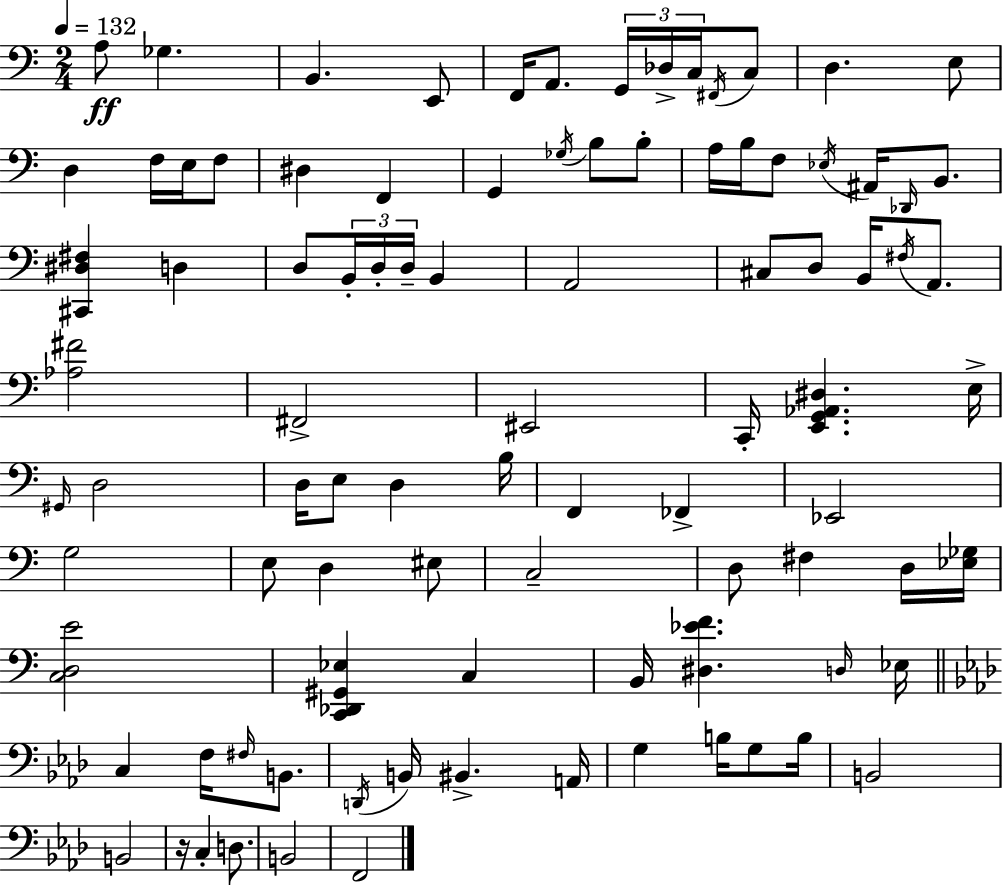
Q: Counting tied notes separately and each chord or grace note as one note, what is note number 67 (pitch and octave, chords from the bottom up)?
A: [Eb3,Gb3]